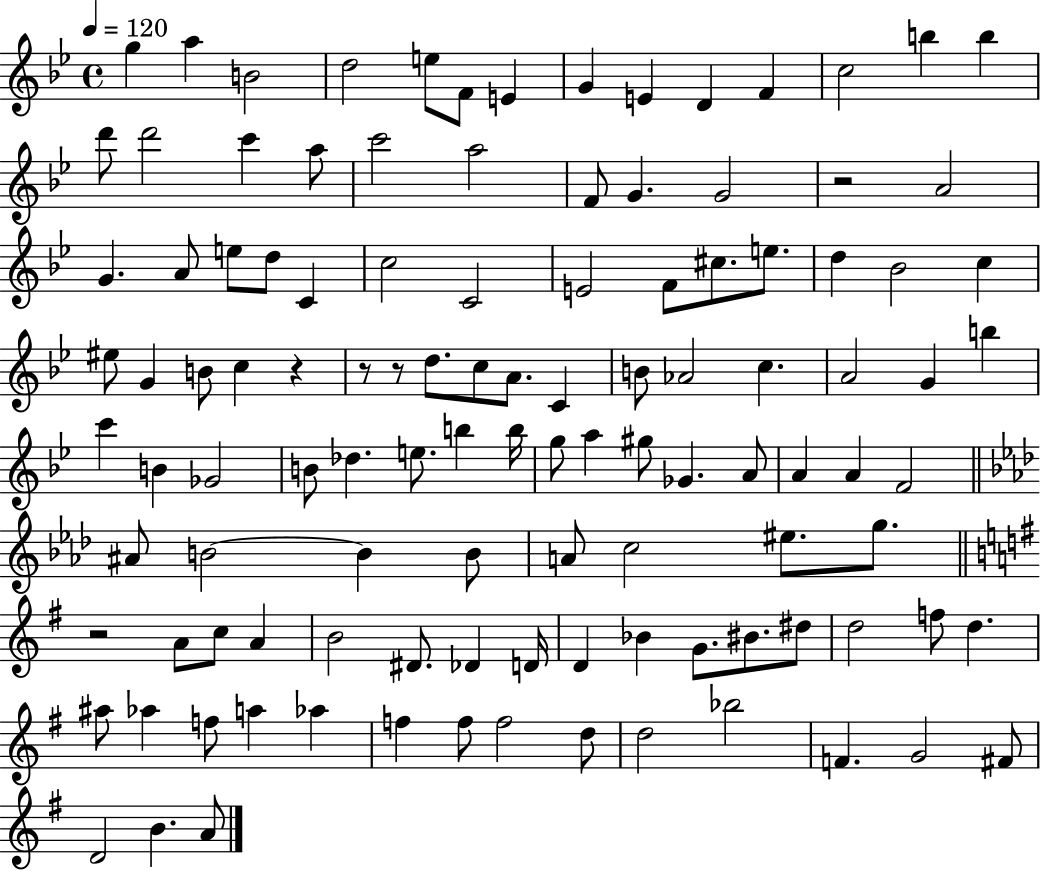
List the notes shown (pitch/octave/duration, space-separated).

G5/q A5/q B4/h D5/h E5/e F4/e E4/q G4/q E4/q D4/q F4/q C5/h B5/q B5/q D6/e D6/h C6/q A5/e C6/h A5/h F4/e G4/q. G4/h R/h A4/h G4/q. A4/e E5/e D5/e C4/q C5/h C4/h E4/h F4/e C#5/e. E5/e. D5/q Bb4/h C5/q E#5/e G4/q B4/e C5/q R/q R/e R/e D5/e. C5/e A4/e. C4/q B4/e Ab4/h C5/q. A4/h G4/q B5/q C6/q B4/q Gb4/h B4/e Db5/q. E5/e. B5/q B5/s G5/e A5/q G#5/e Gb4/q. A4/e A4/q A4/q F4/h A#4/e B4/h B4/q B4/e A4/e C5/h E#5/e. G5/e. R/h A4/e C5/e A4/q B4/h D#4/e. Db4/q D4/s D4/q Bb4/q G4/e. B#4/e. D#5/e D5/h F5/e D5/q. A#5/e Ab5/q F5/e A5/q Ab5/q F5/q F5/e F5/h D5/e D5/h Bb5/h F4/q. G4/h F#4/e D4/h B4/q. A4/e